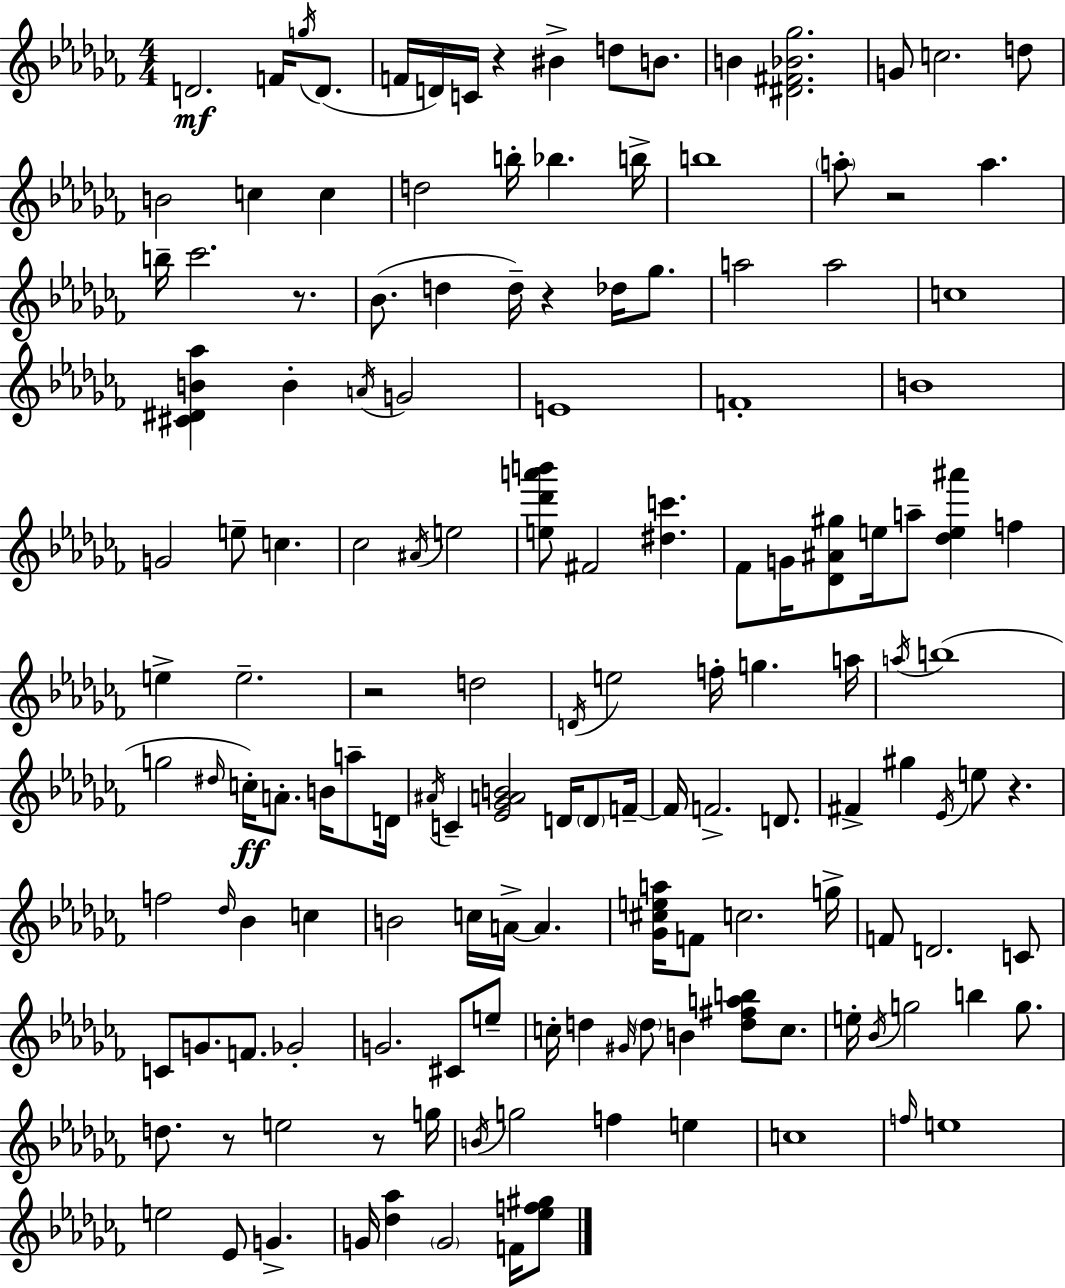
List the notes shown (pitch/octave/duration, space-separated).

D4/h. F4/s {G5/s} D4/e. F4/s D4/s C4/s R/q B#4/q D5/e B4/e. B4/q [D#4,F#4,Bb4,Gb5]/h. G4/e C5/h. D5/e B4/h C5/q C5/q D5/h B5/s Bb5/q. B5/s B5/w A5/e R/h A5/q. B5/s Cb6/h. R/e. Bb4/e. D5/q D5/s R/q Db5/s Gb5/e. A5/h A5/h C5/w [C#4,D#4,B4,Ab5]/q B4/q {A4/s} G4/h E4/w F4/w B4/w G4/h E5/e C5/q. Cb5/h {A#4/s} E5/h [E5,Db6,A6,B6]/e F#4/h [D#5,C6]/q. Fb4/e G4/s [Db4,A#4,G#5]/e E5/s A5/e [Db5,E5,A#6]/q F5/q E5/q E5/h. R/h D5/h {D4/s} E5/h F5/s G5/q. A5/s {A5/s} B5/w G5/h {D#5/s} C5/s A4/e. B4/s A5/e D4/s {A#4/s} C4/q [Eb4,Gb4,A4,B4]/h D4/s D4/e F4/s F4/s F4/h. D4/e. F#4/q G#5/q {Eb4/s} E5/e R/q. F5/h {Db5/s} Bb4/q C5/q B4/h C5/s A4/s A4/q. [Gb4,C#5,E5,A5]/s F4/e C5/h. G5/s F4/e D4/h. C4/e C4/e G4/e. F4/e. Gb4/h G4/h. C#4/e E5/e C5/s D5/q {G#4/s} D5/e B4/q [D5,F#5,A5,B5]/e C5/e. E5/s {Bb4/s} G5/h B5/q G5/e. D5/e. R/e E5/h R/e G5/s {B4/s} G5/h F5/q E5/q C5/w {F5/s} E5/w E5/h Eb4/e G4/q. G4/s [Db5,Ab5]/q G4/h F4/s [Eb5,F5,G#5]/e